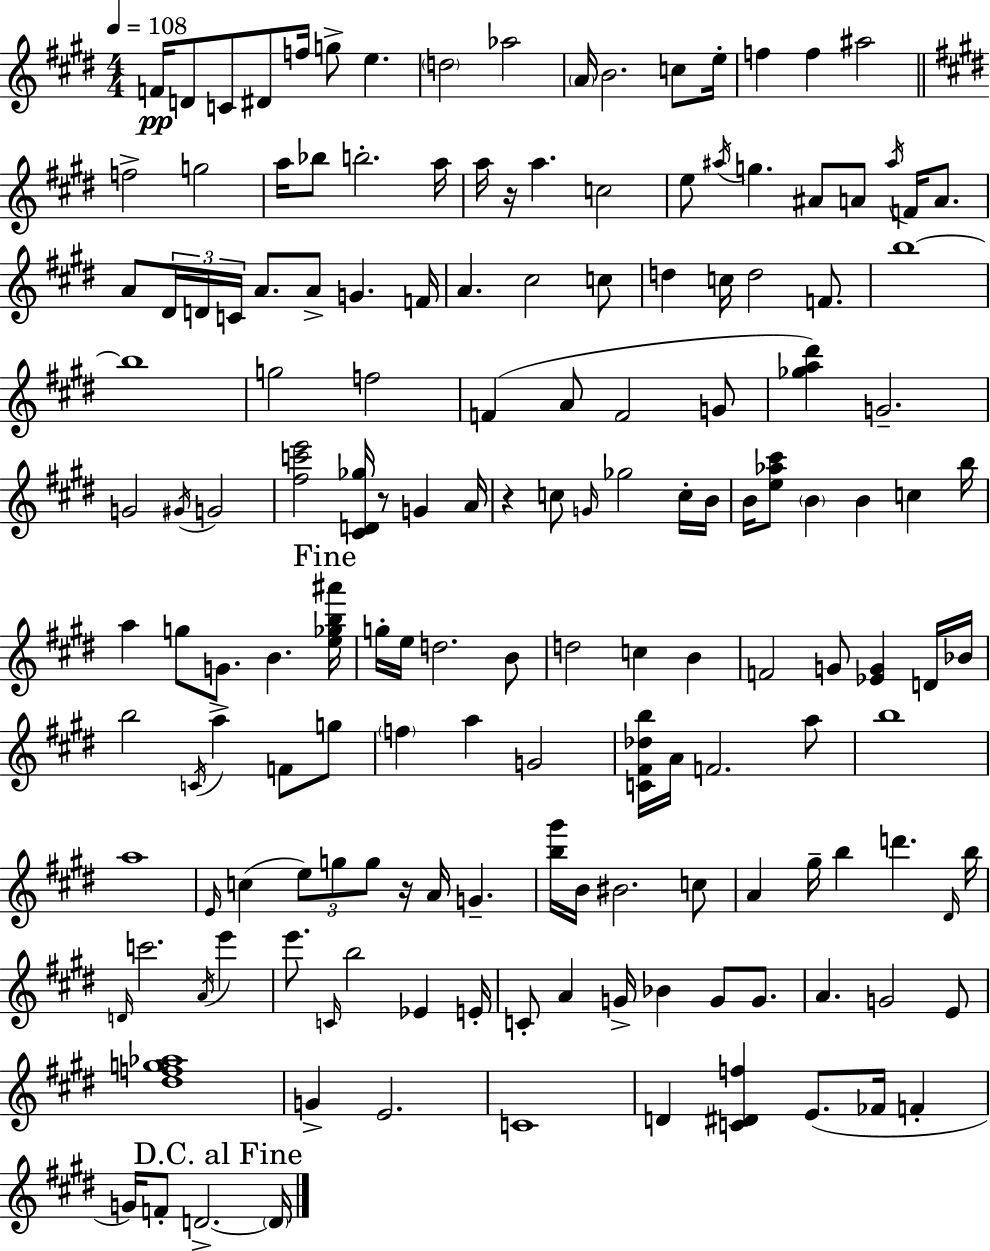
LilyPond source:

{
  \clef treble
  \numericTimeSignature
  \time 4/4
  \key e \major
  \tempo 4 = 108
  f'16\pp d'8 c'8 dis'8 f''16 g''8-> e''4. | \parenthesize d''2 aes''2 | \parenthesize a'16 b'2. c''8 e''16-. | f''4 f''4 ais''2 | \break \bar "||" \break \key e \major f''2-> g''2 | a''16 bes''8 b''2.-. a''16 | a''16 r16 a''4. c''2 | e''8 \acciaccatura { ais''16 } g''4. ais'8 a'8 \acciaccatura { ais''16 } f'16 a'8. | \break a'8 \tuplet 3/2 { dis'16 d'16 c'16 } a'8. a'8-> g'4. f'16 | a'4. cis''2 c''8 | d''4 c''16 d''2 f'8. | b''1~ | \break b''1 | g''2 f''2 | f'4( a'8 f'2 g'8 | <ges'' a'' dis'''>4) g'2.-- | \break g'2 \acciaccatura { gis'16 } g'2 | <fis'' c''' e'''>2 <cis' d' ges''>16 r8 g'4 a'16 | r4 c''8 \grace { g'16 } ges''2 c''16-. b'16 | b'16 <e'' aes'' cis'''>8 \parenthesize b'4 b'4 c''4 b''16 | \break a''4 g''8 g'8. b'4. <e'' ges'' b'' ais'''>16 | \once \override Score.RehearsalMark.break-visibility = #begin-of-line-invisible \once \override Score.RehearsalMark.self-alignment-X = #RIGHT \mark "Fine" g''16-. e''16 d''2. b'8 | d''2 c''4 b'4 | f'2 g'8 <ees' g'>4 d'16 bes'16 | \break b''2 \acciaccatura { c'16 } a''4-> f'8 g''8 | \parenthesize f''4 a''4 g'2 | <c' fis' des'' b''>16 a'16 f'2. a''8 | b''1 | \break a''1 | \grace { e'16 }( c''4 \tuplet 3/2 { e''8) g''8 g''8 } r16 a'16 g'4.-- | <b'' gis'''>16 b'16 bis'2. c''8 | a'4 gis''16-- b''4 d'''4. \grace { dis'16 } b''16 | \break \grace { d'16 } c'''2. \acciaccatura { a'16 } e'''4 | e'''8. \grace { c'16 } b''2 ees'4 e'16-. | c'8-. a'4 g'16-> bes'4 g'8 g'8. | a'4. g'2 e'8 | \break <dis'' f'' g'' aes''>1 | g'4-> e'2. | c'1 | d'4 <c' dis' f''>4 e'8.( fes'16 f'4-. | \break g'16) f'8-. d'2.->~ \parenthesize d'16 | \once \override Score.RehearsalMark.break-visibility = #begin-of-line-invisible \once \override Score.RehearsalMark.self-alignment-X = #RIGHT \mark "D.C. al Fine" \bar "|."
}